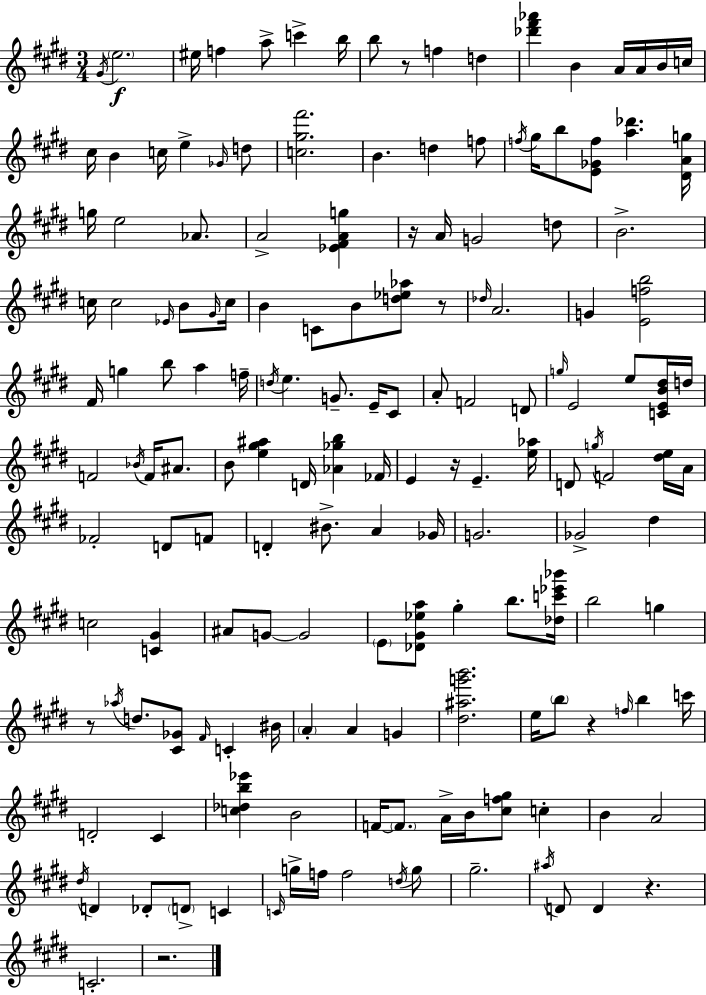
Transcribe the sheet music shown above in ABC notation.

X:1
T:
M:3/4
L:1/8
K:E
{/G/2} !f!e6 | ^e/2 =f2 !accent!a !accent!=c'2 b/2 | b z =f2 =d2 | [_d'f'_a']2 B2 =A/2 =A/2 B/2 =c/2 |
c/2 B2 =c/2 !accent!e2 {_G/2} =d | [=cgf']6 | B3 =d2 =f | {/=f/2} g/2 b [E_G=f] [a_d']3 [^DA=g]/2 |
=g/2 e4 _A3/2 | !accent!A4 [_EFA=g]2 | z/2 A/2 =G4 =d | !accent!B6 |
=c/2 =c4 {_E/2} B {G/2} =c/2 | B2 =C B [=d_e_a] z | {_d/2} A6 | =G2 [E=fb]4 |
F/2 =g2 b a2 !tenuto!=f/2 | {/=d/2} e3 !tenuto!=G3/2 !tenuto!E/2 C | .A =F4 =D | {=g/2} E4 e [=CEBd]/2 =d/2 |
=F4 {/_B/2} =F/2 ^A3/2 | B [eg^a]2 =D/2 [_A_gb]2 _F/2 | E2 z/2 !tenuto!E3 [e_a]/2 | =D {/=g/2} =F4 [^de]/2 A/2 |
._F4 =D =F | .=D2 !accent!^B3/2 A2 _G/2 | =G6 | !accent!_G4 d2 |
=c4 [=CG]2 | ^A =G- =G4 | E [_DG_ea] .g2 b3/2 [_d=c'_e'_b']/2 | b4 =g2 |
z {/_a/2} =d3/2 [C_G] {F/2} .=C2 ^B/2 | .A2 A2 =G2 | [d^a=g'b']6 | e/2 b z2 {=f/2} b2 =c'/2 |
.=D4 C2 | [=c_db_e']2 B4 | =F/2- =F3/2 !accent!A/2 B/2 [c=fg] .=c2 | B2 A4 |
{/d/2} =D2 ._D !accent!=D =C2 | {=C/2} !accent!=g/2 =f/2 =f4 {/=d/2} =g | !tenuto!g6 | {/^a/2} =D =D2 z3 |
.=C6 | z6 |]